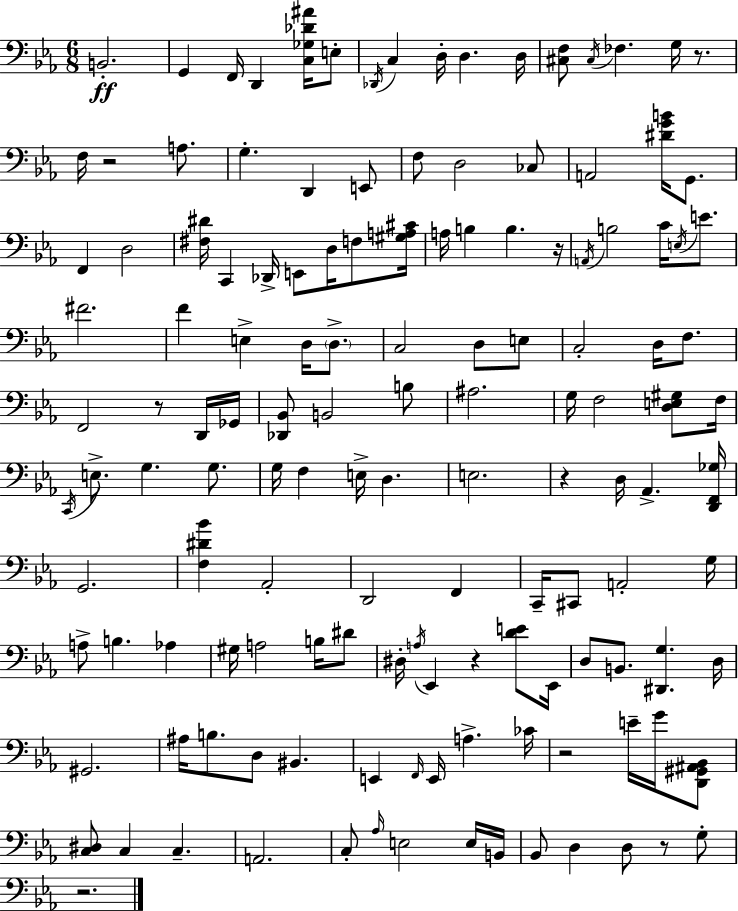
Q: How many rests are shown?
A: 9